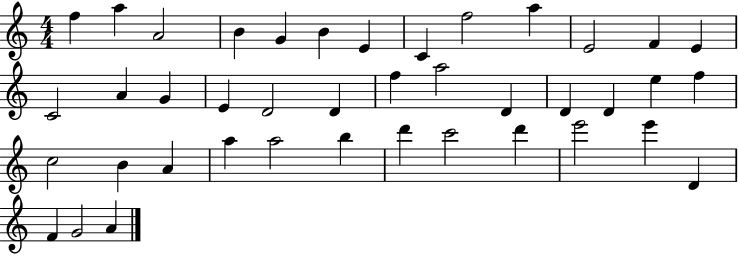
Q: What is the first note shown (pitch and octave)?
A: F5